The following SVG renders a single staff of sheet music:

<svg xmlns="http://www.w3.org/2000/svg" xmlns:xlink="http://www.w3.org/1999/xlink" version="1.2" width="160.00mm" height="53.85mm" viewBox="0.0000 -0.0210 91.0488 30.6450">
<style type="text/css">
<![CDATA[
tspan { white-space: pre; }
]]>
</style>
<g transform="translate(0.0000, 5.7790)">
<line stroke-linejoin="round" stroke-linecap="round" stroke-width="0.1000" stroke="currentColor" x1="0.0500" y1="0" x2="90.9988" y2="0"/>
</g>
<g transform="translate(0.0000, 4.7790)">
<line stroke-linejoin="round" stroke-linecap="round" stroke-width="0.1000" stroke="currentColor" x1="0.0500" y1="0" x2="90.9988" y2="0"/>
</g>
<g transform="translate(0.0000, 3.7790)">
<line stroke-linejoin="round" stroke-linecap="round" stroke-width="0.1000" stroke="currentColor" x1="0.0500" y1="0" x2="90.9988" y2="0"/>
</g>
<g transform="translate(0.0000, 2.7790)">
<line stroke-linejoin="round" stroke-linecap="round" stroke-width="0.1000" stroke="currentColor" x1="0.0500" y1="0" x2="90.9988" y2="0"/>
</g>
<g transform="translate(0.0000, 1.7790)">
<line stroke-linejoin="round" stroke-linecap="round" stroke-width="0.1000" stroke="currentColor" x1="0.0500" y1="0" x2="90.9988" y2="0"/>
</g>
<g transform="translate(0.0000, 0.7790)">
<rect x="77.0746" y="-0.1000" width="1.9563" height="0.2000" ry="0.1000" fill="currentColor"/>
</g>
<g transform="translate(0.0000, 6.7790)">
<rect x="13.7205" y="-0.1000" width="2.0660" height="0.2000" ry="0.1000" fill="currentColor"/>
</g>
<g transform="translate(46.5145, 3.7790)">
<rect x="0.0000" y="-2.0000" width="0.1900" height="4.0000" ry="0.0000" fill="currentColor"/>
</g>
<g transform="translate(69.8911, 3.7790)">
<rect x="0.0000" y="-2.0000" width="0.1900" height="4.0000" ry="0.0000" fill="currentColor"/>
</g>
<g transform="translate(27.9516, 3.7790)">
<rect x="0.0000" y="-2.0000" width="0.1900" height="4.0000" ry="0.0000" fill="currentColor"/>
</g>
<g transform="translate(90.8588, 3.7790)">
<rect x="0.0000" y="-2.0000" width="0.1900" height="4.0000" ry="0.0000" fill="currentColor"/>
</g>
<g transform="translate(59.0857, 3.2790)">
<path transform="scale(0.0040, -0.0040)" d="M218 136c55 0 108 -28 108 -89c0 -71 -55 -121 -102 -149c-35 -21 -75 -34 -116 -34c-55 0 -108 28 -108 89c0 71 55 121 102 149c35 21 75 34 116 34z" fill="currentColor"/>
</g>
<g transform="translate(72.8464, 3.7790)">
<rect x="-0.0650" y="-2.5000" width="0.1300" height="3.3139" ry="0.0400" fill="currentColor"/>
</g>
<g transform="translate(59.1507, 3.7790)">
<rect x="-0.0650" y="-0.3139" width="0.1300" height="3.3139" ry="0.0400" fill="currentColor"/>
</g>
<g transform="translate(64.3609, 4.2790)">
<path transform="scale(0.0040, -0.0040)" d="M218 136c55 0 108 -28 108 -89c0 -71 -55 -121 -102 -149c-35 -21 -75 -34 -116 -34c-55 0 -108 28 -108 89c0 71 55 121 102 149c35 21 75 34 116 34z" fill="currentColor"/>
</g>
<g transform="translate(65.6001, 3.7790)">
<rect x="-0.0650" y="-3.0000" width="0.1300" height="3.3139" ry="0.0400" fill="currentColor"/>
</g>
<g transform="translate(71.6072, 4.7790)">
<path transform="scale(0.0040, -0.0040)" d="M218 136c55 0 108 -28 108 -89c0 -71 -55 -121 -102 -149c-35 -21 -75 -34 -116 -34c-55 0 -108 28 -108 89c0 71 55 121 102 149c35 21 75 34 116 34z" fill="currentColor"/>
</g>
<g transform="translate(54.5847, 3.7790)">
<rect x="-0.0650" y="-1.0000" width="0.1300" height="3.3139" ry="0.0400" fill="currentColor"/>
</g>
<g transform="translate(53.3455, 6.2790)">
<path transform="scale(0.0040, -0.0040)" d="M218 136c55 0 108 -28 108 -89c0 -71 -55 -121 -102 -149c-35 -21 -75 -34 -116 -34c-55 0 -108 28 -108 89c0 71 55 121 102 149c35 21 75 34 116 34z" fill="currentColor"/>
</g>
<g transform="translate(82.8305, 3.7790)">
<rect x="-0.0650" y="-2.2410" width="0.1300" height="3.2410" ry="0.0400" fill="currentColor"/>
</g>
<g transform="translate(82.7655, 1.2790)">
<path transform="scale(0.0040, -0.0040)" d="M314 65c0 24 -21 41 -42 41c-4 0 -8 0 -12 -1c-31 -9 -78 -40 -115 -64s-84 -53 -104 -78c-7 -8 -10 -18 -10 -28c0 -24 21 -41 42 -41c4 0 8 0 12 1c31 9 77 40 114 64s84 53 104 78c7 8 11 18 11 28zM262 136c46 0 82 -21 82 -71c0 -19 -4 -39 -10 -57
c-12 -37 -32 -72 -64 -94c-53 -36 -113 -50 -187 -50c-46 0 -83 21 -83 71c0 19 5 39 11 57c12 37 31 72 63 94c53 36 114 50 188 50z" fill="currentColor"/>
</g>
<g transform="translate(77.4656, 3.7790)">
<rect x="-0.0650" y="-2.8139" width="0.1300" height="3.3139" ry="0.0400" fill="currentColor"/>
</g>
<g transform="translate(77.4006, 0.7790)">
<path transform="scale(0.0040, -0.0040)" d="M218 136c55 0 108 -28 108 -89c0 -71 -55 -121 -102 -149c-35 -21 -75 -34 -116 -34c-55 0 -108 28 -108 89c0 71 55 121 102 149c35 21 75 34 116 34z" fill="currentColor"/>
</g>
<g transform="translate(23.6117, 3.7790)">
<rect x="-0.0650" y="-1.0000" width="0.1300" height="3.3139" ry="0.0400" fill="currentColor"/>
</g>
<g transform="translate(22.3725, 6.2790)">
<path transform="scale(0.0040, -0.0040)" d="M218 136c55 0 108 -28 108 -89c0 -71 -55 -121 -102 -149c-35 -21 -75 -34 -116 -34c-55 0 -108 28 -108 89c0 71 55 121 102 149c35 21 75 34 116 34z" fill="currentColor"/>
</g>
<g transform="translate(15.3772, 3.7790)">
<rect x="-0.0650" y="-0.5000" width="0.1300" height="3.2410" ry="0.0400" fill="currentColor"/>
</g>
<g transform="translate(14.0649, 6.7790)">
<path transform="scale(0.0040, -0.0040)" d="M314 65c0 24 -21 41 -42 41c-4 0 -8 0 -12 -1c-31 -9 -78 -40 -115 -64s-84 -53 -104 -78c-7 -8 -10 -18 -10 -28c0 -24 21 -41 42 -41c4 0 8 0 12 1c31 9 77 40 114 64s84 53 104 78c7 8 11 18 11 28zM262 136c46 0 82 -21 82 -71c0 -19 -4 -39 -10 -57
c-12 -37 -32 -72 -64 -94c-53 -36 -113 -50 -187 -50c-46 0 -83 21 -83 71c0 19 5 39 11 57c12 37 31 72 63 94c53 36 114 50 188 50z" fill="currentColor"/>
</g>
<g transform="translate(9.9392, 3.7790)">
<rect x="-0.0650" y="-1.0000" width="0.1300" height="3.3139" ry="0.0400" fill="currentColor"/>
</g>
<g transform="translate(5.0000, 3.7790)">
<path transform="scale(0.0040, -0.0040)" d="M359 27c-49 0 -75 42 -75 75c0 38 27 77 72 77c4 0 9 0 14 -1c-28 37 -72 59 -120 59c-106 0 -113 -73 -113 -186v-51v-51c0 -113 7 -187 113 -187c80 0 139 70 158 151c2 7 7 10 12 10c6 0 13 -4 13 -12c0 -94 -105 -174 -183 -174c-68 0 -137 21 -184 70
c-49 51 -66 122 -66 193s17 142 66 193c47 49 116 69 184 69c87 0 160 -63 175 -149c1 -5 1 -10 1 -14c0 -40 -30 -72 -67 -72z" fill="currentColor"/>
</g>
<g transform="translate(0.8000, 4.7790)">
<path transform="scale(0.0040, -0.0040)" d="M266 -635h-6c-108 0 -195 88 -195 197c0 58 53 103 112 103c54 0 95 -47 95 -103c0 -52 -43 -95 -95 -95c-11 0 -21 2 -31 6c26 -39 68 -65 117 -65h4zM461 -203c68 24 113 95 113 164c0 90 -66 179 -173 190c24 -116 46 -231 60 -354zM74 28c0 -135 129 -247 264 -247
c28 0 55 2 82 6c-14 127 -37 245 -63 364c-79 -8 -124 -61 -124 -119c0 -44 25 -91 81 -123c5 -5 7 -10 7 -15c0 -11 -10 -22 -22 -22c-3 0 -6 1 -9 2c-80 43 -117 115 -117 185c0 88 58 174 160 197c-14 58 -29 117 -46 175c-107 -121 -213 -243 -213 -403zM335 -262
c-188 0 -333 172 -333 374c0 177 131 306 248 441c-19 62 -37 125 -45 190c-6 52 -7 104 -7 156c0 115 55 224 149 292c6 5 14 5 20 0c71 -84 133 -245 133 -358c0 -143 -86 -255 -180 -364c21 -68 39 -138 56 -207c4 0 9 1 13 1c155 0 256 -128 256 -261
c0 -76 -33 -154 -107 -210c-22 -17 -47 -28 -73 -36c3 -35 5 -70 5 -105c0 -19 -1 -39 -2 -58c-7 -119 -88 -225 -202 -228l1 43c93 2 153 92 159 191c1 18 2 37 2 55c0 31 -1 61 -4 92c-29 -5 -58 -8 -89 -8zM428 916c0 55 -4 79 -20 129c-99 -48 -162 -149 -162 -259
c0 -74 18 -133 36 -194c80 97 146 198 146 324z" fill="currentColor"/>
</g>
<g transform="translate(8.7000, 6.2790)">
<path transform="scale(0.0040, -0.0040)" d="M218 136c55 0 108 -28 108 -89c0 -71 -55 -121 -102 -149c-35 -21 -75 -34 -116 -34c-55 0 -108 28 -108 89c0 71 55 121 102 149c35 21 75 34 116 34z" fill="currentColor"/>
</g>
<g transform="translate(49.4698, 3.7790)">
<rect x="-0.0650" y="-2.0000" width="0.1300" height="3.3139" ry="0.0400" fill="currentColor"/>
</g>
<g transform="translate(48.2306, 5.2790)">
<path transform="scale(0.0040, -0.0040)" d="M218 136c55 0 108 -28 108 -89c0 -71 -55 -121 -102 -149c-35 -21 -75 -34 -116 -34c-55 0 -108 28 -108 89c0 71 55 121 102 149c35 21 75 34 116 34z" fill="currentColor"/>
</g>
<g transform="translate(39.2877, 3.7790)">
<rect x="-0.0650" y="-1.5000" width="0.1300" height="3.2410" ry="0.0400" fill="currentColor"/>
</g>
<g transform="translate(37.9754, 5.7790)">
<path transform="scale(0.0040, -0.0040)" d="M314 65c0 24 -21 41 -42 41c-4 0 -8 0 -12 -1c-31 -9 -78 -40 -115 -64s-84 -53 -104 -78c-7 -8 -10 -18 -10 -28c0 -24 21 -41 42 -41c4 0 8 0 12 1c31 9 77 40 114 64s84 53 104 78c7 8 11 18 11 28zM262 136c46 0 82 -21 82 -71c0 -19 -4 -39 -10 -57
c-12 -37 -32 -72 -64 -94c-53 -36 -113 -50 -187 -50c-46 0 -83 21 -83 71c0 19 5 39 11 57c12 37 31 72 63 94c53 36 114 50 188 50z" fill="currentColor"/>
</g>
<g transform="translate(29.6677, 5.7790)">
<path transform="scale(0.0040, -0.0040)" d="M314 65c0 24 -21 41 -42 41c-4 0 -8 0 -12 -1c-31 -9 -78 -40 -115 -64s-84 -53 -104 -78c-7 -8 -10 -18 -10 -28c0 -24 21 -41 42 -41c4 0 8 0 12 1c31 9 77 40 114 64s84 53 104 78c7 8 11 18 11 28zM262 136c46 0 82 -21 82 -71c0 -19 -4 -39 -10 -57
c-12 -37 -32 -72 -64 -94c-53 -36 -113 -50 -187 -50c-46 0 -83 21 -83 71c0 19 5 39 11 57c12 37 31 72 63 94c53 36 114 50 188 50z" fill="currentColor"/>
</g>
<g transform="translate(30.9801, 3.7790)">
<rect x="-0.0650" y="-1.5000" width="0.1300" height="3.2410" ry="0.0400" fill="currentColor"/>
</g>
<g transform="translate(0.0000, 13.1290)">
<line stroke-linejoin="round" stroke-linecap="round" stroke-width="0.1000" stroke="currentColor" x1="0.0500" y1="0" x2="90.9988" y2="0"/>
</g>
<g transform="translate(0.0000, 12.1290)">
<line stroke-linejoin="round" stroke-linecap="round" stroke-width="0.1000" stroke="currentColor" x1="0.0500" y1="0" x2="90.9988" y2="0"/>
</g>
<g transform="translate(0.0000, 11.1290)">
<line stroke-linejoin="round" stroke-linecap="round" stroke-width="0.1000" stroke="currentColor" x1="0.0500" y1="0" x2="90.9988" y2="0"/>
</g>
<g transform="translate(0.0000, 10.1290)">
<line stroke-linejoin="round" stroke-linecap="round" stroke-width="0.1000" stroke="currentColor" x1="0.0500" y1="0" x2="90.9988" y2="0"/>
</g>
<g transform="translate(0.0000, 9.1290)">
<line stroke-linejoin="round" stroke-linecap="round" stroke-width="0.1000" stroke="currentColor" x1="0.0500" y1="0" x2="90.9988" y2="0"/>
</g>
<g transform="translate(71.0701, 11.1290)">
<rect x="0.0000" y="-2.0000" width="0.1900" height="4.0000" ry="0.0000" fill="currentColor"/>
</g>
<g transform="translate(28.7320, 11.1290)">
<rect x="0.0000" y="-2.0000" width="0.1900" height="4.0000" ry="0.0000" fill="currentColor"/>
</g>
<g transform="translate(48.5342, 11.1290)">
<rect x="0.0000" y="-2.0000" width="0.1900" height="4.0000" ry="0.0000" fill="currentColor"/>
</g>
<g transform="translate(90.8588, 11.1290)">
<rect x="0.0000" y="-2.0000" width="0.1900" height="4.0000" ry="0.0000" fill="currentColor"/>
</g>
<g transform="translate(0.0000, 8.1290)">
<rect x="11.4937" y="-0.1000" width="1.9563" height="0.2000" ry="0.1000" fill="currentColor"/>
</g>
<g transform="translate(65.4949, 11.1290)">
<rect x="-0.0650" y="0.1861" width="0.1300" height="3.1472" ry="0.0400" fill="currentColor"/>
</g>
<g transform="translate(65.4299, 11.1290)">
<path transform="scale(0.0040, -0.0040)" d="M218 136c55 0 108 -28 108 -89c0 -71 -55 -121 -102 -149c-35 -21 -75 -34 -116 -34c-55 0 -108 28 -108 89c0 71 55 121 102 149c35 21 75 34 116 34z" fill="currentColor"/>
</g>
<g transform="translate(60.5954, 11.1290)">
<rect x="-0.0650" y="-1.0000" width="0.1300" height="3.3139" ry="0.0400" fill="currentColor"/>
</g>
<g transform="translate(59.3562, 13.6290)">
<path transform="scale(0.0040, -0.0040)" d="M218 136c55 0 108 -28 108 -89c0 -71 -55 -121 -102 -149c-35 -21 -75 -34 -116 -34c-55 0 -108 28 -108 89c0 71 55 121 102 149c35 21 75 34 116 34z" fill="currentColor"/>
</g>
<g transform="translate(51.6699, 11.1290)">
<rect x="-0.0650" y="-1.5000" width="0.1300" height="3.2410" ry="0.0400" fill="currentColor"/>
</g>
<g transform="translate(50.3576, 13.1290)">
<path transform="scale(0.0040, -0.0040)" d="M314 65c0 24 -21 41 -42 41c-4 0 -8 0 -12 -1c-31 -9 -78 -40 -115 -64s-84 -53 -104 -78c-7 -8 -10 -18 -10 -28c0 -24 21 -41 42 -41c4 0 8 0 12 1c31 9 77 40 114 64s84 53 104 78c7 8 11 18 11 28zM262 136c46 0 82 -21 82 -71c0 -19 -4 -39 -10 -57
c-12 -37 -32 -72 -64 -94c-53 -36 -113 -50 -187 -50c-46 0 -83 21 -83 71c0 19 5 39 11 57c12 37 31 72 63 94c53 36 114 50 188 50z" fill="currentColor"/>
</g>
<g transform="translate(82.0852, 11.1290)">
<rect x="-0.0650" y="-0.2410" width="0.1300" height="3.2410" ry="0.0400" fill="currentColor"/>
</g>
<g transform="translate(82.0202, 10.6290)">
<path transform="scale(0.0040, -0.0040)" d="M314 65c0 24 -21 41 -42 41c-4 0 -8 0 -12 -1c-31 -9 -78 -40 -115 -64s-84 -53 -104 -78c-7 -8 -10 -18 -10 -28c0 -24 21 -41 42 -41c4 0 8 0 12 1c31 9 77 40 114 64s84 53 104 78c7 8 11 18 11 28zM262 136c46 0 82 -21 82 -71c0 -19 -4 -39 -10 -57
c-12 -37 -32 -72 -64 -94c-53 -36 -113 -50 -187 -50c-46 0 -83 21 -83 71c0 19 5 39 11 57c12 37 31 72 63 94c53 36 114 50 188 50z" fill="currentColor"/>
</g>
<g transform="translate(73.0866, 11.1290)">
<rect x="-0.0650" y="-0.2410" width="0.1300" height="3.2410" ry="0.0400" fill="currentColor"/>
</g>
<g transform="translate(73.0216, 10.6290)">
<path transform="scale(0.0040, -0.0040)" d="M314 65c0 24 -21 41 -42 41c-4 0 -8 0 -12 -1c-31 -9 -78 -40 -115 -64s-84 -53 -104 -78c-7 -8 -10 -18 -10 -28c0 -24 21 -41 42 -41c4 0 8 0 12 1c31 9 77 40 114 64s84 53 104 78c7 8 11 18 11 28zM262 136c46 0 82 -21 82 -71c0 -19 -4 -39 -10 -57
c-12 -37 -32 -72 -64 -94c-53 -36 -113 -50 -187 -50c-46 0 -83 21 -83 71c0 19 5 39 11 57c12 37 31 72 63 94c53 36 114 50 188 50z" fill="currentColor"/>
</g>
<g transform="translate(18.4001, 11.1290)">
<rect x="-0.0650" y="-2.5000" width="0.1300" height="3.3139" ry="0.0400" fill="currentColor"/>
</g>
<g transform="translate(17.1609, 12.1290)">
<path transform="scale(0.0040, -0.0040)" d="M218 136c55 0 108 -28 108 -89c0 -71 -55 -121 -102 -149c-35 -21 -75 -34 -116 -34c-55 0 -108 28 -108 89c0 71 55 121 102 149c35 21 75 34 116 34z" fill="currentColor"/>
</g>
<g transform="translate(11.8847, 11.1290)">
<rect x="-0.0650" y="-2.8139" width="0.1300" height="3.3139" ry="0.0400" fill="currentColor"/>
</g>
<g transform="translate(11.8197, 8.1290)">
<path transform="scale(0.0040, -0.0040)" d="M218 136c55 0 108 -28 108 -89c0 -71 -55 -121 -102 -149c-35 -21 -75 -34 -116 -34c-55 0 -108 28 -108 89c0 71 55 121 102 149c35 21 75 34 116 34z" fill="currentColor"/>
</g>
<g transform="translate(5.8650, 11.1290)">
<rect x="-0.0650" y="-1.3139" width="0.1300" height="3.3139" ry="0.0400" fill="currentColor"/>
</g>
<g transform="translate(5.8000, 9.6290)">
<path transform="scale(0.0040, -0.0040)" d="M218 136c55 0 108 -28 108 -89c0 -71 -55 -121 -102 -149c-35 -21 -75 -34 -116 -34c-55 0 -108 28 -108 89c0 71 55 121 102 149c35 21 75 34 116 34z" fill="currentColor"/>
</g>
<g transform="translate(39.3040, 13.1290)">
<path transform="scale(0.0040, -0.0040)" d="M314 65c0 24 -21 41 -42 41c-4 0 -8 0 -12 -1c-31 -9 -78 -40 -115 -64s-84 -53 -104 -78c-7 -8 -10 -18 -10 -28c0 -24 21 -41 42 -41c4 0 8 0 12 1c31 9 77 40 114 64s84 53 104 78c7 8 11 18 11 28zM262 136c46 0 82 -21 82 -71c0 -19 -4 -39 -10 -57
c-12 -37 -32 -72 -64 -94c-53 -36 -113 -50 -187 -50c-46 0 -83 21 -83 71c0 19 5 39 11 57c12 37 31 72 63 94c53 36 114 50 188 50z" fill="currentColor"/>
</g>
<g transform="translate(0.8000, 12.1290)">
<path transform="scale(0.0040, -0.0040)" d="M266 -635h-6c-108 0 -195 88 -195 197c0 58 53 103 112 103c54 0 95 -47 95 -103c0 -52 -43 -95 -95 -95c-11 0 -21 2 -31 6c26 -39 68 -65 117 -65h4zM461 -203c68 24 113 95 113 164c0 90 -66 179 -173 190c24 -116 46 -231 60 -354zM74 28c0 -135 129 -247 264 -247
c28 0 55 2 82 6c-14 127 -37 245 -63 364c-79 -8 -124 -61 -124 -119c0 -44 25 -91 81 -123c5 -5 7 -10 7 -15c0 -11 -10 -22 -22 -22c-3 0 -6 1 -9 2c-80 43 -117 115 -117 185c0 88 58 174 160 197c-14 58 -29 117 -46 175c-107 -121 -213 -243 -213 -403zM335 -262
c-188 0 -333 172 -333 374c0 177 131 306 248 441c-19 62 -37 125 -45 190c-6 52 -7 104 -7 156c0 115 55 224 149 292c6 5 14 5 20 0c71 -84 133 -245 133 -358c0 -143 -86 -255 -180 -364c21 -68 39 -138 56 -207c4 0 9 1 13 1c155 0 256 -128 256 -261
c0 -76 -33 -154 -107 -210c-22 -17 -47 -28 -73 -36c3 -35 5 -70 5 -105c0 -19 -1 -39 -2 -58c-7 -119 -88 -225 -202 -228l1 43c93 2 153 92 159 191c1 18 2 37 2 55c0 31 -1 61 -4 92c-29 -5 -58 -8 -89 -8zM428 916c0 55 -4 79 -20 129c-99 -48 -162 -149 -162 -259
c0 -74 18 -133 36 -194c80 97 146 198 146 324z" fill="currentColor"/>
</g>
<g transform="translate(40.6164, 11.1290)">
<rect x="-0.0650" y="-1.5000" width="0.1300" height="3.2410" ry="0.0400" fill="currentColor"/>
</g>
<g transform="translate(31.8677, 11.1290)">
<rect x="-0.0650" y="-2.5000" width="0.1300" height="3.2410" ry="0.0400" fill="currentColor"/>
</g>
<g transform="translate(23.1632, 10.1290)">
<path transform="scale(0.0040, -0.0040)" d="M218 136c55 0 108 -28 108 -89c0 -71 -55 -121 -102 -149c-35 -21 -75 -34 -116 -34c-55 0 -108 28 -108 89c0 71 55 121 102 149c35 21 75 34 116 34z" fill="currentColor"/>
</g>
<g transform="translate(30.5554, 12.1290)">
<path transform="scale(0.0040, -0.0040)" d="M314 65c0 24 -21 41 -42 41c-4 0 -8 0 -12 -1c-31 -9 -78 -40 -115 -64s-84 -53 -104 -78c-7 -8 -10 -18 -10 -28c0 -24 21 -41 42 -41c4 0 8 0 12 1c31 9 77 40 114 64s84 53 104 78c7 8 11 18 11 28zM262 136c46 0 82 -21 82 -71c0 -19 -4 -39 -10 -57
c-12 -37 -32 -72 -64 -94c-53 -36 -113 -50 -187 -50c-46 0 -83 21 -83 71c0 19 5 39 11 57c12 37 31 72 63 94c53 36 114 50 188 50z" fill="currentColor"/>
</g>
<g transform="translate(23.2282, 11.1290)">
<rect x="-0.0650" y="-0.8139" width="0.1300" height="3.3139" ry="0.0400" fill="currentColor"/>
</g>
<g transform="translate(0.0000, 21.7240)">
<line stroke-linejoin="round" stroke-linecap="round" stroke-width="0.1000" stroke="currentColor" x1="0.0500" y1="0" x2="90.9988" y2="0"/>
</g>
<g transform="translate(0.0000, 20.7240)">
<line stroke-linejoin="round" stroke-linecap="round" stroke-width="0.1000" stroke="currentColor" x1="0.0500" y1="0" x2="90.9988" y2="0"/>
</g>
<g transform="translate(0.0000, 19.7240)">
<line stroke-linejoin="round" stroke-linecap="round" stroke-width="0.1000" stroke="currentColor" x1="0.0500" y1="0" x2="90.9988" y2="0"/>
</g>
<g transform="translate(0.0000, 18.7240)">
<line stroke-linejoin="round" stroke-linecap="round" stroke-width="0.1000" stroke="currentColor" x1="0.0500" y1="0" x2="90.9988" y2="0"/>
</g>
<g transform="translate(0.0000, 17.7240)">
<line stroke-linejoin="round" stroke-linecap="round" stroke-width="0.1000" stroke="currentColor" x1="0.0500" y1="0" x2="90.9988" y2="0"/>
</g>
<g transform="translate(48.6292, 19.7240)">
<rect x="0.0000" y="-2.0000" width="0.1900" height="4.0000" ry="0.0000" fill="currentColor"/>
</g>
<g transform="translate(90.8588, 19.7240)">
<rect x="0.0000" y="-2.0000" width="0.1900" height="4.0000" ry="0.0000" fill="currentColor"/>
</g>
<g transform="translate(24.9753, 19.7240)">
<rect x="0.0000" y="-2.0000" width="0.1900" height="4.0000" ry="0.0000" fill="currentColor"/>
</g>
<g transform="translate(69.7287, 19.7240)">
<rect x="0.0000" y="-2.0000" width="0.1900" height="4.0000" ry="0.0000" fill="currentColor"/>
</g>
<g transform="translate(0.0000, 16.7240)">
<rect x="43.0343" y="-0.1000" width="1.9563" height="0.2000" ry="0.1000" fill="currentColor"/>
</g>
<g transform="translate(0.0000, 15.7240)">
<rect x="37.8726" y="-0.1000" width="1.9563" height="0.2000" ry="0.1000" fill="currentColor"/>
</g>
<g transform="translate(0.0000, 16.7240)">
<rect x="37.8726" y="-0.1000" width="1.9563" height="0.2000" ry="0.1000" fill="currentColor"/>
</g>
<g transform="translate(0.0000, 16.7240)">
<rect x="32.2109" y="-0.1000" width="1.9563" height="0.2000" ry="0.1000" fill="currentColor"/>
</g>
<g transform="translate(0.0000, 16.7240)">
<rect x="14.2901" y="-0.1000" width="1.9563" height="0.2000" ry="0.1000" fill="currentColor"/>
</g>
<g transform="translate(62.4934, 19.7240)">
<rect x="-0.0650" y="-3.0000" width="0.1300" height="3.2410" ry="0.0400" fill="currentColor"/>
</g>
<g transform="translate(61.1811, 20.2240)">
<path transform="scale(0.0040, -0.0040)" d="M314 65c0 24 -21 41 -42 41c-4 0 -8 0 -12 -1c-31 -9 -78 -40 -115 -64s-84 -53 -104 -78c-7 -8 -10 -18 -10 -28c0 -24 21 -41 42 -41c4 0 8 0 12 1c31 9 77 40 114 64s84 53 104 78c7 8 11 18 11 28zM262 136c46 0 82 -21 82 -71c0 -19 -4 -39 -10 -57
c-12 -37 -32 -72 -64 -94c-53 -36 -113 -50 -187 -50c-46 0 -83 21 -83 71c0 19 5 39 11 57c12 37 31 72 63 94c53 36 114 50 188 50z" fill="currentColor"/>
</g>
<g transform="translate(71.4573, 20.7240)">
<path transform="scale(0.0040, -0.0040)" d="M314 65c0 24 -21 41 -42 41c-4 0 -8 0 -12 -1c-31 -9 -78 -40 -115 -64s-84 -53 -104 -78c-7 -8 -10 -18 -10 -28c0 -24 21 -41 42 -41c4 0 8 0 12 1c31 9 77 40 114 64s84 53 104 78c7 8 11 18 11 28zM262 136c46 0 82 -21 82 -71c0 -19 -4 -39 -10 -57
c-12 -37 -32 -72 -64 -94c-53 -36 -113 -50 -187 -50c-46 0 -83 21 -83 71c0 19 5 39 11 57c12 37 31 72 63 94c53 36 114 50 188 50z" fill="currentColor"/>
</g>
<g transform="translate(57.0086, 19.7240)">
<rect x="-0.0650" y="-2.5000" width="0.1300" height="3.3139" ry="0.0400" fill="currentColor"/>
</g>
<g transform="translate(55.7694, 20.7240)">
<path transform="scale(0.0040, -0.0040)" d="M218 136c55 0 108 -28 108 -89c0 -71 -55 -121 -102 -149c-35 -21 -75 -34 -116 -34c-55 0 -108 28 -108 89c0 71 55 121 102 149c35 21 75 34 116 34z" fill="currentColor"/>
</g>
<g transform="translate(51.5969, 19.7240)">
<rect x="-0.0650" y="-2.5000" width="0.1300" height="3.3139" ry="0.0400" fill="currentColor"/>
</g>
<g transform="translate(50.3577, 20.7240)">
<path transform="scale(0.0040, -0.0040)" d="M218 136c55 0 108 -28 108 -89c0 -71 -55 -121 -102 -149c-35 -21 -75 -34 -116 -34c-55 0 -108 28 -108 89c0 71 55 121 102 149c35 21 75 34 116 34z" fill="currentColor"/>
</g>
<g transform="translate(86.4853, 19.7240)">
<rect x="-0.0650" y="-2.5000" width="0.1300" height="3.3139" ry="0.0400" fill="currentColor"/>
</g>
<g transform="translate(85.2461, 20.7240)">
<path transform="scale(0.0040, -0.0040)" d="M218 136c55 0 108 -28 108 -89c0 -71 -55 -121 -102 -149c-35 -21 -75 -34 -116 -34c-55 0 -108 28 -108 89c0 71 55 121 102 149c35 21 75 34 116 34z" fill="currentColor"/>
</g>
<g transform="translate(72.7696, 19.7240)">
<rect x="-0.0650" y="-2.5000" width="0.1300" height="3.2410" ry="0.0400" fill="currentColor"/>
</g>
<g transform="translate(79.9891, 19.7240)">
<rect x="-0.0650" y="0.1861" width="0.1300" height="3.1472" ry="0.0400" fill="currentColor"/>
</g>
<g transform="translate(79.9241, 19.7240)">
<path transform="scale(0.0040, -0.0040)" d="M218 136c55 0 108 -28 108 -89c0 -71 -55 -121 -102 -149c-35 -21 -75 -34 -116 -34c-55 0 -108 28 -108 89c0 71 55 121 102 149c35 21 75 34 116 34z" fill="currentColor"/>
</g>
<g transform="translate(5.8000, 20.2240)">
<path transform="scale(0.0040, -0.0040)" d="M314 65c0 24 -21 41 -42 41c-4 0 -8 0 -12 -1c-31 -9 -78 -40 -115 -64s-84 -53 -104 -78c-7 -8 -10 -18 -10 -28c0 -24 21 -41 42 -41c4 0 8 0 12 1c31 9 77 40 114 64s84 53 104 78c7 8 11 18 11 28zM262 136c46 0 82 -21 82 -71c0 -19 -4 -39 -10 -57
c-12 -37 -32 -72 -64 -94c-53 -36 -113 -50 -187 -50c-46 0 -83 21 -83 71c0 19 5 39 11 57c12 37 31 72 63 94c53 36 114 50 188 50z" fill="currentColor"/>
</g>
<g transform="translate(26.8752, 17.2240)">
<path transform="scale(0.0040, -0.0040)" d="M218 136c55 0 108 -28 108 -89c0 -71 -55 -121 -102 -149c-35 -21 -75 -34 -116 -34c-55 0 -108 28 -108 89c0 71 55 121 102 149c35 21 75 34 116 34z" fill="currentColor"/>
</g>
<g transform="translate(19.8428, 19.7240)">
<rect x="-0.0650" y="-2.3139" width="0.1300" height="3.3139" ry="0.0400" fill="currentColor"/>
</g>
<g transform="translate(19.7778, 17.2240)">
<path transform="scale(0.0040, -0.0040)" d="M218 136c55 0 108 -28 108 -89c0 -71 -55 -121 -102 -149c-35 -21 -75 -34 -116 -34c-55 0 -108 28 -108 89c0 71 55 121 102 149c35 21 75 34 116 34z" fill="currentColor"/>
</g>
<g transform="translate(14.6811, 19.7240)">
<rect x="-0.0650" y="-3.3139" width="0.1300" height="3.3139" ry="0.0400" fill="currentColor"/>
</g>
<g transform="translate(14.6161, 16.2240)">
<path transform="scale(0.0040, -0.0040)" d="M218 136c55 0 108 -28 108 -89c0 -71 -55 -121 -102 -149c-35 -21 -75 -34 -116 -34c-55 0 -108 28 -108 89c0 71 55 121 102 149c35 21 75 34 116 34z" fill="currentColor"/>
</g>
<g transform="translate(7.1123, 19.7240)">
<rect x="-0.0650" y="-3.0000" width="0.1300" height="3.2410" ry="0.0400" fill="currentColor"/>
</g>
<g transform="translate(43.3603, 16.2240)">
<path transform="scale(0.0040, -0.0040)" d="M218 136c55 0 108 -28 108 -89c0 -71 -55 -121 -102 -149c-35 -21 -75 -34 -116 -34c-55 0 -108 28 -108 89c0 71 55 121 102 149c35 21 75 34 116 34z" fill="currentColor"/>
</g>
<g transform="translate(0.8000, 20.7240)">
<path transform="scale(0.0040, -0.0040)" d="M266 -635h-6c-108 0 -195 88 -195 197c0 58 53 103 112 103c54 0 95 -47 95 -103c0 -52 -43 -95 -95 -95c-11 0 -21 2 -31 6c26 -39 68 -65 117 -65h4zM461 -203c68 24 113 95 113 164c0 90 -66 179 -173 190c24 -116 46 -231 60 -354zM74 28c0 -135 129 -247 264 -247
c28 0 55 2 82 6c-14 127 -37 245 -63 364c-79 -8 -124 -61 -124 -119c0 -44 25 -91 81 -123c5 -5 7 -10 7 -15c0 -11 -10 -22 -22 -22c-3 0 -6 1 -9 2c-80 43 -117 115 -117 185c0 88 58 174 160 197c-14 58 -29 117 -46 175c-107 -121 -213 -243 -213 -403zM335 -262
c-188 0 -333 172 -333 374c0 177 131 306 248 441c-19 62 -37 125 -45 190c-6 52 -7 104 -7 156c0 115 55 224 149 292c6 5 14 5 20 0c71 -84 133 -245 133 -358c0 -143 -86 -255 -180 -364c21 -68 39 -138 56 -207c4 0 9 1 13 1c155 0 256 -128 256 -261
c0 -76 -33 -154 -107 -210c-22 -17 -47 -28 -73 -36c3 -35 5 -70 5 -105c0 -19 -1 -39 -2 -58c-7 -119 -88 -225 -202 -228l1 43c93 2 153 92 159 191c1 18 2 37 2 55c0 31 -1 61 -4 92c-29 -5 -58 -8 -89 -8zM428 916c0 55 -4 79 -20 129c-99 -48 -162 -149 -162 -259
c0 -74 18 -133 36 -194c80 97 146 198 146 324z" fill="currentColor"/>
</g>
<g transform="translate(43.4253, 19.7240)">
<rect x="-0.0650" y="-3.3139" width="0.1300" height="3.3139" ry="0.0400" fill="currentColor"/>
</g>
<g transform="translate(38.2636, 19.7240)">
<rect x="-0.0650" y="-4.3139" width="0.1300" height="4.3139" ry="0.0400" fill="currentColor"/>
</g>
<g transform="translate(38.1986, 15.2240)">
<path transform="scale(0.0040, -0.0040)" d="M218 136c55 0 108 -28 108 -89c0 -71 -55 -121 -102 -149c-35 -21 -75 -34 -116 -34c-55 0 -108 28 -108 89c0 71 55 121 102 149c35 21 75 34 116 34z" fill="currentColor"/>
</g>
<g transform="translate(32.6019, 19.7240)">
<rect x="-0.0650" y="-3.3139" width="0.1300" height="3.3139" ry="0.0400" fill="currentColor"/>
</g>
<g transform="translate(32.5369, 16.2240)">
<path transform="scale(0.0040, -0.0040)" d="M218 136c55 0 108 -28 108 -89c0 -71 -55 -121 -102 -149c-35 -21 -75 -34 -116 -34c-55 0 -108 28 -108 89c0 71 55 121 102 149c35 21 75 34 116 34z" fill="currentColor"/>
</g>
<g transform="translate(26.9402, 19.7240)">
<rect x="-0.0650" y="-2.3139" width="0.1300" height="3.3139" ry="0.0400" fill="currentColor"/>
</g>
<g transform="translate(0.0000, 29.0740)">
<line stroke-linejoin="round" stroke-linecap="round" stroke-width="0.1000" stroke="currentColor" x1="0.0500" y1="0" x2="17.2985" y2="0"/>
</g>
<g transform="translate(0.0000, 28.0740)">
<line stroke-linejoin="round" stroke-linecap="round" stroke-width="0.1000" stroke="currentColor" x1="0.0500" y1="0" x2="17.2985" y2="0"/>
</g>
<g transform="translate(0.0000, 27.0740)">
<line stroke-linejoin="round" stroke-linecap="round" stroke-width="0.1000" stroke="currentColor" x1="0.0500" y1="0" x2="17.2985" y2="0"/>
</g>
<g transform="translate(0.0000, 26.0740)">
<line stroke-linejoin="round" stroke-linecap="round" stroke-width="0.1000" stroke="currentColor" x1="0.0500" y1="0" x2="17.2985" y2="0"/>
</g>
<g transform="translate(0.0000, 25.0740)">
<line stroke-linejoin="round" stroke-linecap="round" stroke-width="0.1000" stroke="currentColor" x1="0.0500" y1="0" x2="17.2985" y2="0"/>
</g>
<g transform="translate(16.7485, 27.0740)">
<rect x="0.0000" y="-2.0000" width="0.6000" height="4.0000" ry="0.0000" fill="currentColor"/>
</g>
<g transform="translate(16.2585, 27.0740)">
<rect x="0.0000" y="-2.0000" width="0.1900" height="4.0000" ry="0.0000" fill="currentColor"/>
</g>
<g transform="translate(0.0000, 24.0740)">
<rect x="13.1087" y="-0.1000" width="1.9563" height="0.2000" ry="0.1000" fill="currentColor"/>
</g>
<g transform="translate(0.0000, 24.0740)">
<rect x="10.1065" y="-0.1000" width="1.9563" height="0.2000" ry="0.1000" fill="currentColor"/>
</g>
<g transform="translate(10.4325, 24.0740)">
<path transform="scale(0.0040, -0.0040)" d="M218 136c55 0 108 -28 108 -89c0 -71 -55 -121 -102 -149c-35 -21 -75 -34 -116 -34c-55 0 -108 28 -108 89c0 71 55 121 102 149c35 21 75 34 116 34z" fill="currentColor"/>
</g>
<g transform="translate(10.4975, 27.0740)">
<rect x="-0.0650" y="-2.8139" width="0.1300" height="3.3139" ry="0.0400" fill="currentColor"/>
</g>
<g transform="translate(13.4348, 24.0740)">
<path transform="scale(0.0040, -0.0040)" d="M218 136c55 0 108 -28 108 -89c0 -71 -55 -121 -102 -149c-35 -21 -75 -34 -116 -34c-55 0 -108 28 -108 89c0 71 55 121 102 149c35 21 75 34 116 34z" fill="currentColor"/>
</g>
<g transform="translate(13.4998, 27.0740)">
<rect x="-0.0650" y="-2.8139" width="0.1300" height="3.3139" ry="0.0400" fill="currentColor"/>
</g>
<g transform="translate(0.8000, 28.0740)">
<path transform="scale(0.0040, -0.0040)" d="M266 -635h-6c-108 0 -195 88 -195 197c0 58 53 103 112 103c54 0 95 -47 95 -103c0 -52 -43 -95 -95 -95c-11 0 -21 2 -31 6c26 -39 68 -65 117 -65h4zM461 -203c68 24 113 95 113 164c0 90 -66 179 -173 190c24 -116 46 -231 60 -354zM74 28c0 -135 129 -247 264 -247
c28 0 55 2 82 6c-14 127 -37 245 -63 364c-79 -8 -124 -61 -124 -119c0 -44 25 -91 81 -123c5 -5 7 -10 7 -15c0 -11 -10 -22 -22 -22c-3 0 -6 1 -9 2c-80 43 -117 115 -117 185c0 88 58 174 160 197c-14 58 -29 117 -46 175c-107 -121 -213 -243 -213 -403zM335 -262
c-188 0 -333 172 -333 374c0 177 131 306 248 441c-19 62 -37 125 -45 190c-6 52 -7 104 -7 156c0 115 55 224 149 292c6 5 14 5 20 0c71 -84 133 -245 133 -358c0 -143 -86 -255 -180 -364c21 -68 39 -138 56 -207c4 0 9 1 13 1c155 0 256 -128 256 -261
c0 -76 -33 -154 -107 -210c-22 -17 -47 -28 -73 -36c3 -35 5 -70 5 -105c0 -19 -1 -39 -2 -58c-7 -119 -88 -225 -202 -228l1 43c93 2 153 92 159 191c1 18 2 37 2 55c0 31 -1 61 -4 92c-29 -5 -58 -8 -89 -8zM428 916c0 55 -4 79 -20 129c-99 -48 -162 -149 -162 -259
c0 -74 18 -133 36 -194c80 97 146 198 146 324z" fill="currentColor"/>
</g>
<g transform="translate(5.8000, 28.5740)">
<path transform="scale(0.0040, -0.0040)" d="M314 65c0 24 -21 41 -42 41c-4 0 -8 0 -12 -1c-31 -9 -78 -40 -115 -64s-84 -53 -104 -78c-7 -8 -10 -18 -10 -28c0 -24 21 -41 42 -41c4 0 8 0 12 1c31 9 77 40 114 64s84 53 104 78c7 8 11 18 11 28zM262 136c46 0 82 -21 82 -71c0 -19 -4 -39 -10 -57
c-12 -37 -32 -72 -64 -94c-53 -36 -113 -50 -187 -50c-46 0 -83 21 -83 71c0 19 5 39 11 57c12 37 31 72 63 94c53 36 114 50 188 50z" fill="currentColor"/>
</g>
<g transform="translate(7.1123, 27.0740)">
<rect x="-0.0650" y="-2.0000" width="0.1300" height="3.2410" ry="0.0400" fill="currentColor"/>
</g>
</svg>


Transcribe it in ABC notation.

X:1
T:
M:C
L:1/8
K:C
D2 C4 D2 | E4 E4 | F2 D2 c2 A2 | G2 a2 g4 |
e2 a2 G2 d2 | G4 E4 | E4 D2 B2 | c4 c4 |
A4 b2 g2 | g2 b2 d'2 b2 | G2 G2 A4 | G4 B2 G2 |
F4 a2 a2 |]